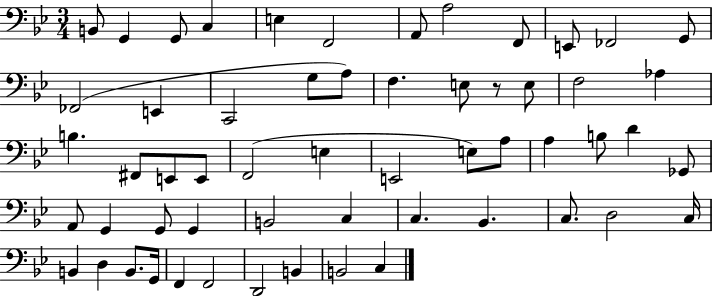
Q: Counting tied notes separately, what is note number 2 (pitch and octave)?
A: G2